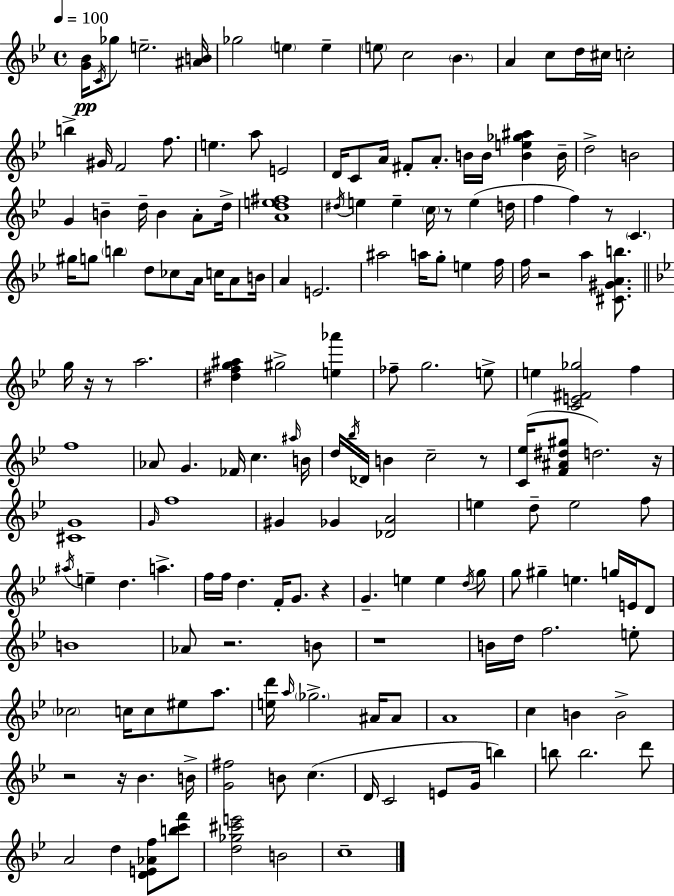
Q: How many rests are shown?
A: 12